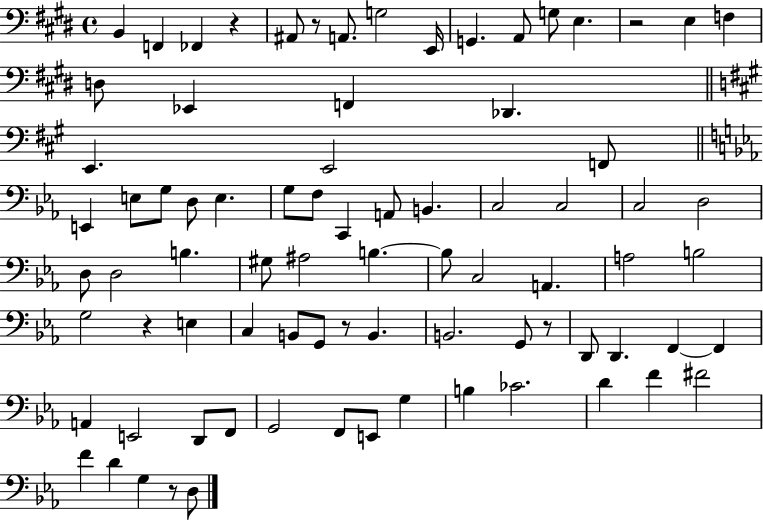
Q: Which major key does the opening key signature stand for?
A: E major